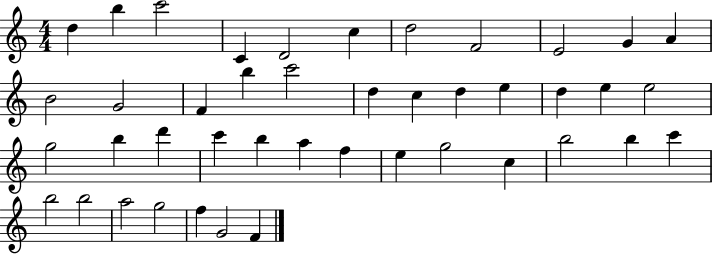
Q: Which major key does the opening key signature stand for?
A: C major